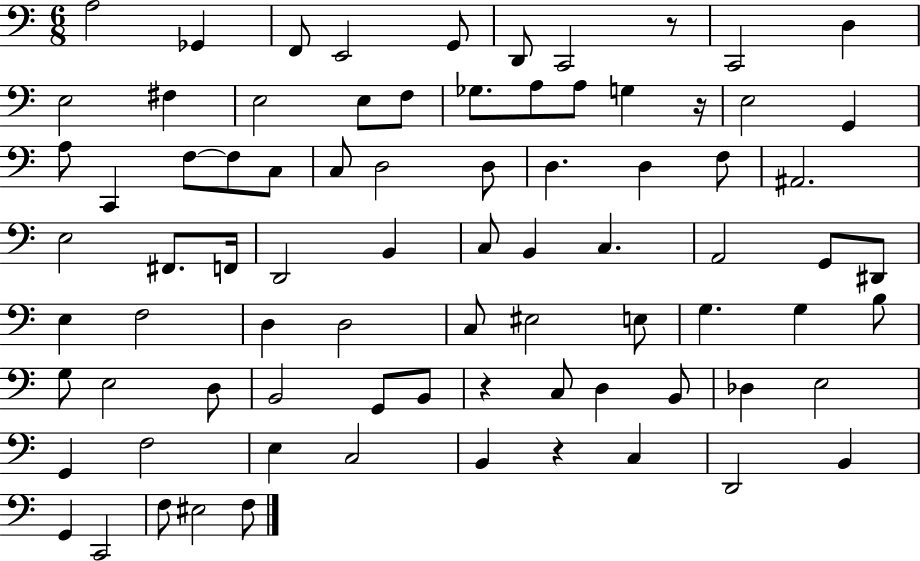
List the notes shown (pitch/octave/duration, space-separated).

A3/h Gb2/q F2/e E2/h G2/e D2/e C2/h R/e C2/h D3/q E3/h F#3/q E3/h E3/e F3/e Gb3/e. A3/e A3/e G3/q R/s E3/h G2/q A3/e C2/q F3/e F3/e C3/e C3/e D3/h D3/e D3/q. D3/q F3/e A#2/h. E3/h F#2/e. F2/s D2/h B2/q C3/e B2/q C3/q. A2/h G2/e D#2/e E3/q F3/h D3/q D3/h C3/e E#3/h E3/e G3/q. G3/q B3/e G3/e E3/h D3/e B2/h G2/e B2/e R/q C3/e D3/q B2/e Db3/q E3/h G2/q F3/h E3/q C3/h B2/q R/q C3/q D2/h B2/q G2/q C2/h F3/e E#3/h F3/e